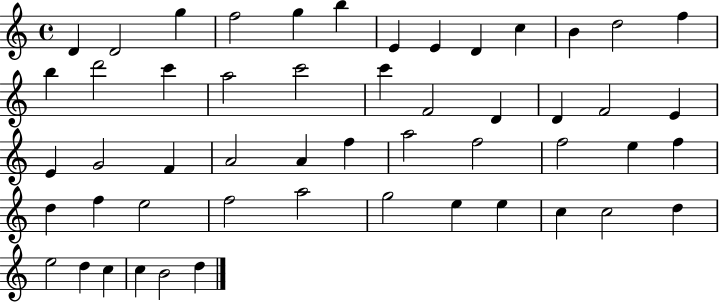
D4/q D4/h G5/q F5/h G5/q B5/q E4/q E4/q D4/q C5/q B4/q D5/h F5/q B5/q D6/h C6/q A5/h C6/h C6/q F4/h D4/q D4/q F4/h E4/q E4/q G4/h F4/q A4/h A4/q F5/q A5/h F5/h F5/h E5/q F5/q D5/q F5/q E5/h F5/h A5/h G5/h E5/q E5/q C5/q C5/h D5/q E5/h D5/q C5/q C5/q B4/h D5/q